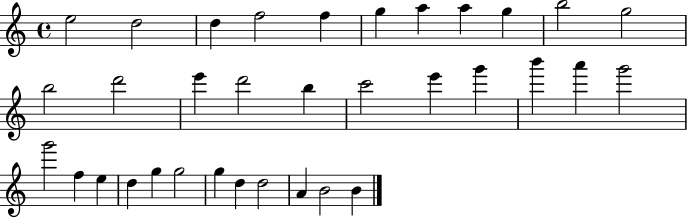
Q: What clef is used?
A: treble